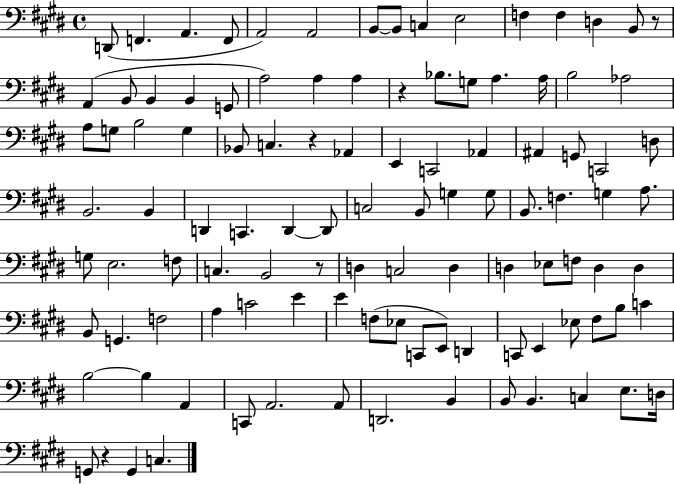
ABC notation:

X:1
T:
M:C
L:1/8
K:E clef=bass
(=D,, =F,,3 A,,3 =F,, | A,,4) A,,4 | B,,- B,, =C,2 E,4 | =F,2 =F,2 =D,2 B,, z |
(A,,2 B,, B,,2 B,,2 =G,, | A,4) A,2 A,2 | z2 _B,3/2 =G, A,3 A,/2 | B,4 _A,4 |
A, =G, B,4 =G,2 | _B,, =C,3 z2 _A,,2 | E,,2 =C,,4 _A,,2 | ^A,,2 =G,, =C,,4 =D, |
B,,6 B,,2 | =D,,2 =C,,3 =D,,2- =D,, | =C,4 B,, =G,2 =G, | B,,3/2 =F,3 =G,2 A,3/2 |
=G, E,6 =F, | =C,3 B,,4 z | =D,2 =C,4 =D,2 | =D,2 _E, =F, =D,2 =D,2 |
B,, =G,,3 =F,4 | A,2 =C4 E2 | E2 (=F, _E, =C,, =E,,) =D,,2 | =C,, E,,2 _E, F, B, =C2 |
B,4- B,2 A,,2 | =C,, A,,6 A,, | =D,,6 B,,2 | B,, B,,3 =C,2 E,3/2 =D,/2 |
=G,, z2 =G,,2 =C,3 |]